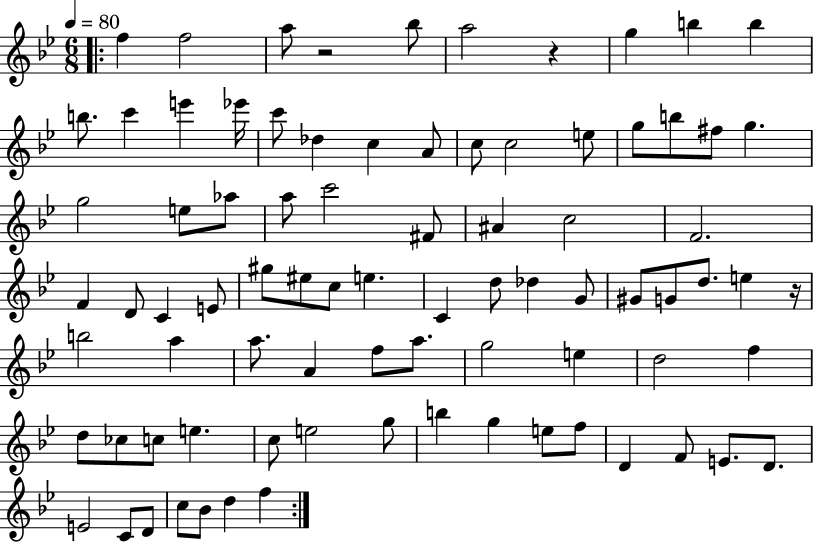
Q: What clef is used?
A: treble